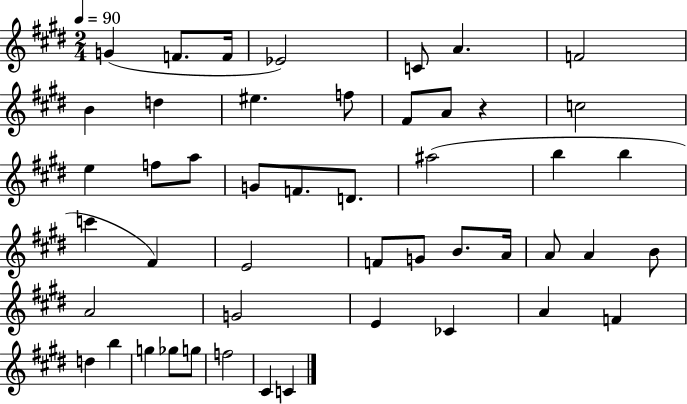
G4/q F4/e. F4/s Eb4/h C4/e A4/q. F4/h B4/q D5/q E#5/q. F5/e F#4/e A4/e R/q C5/h E5/q F5/e A5/e G4/e F4/e. D4/e. A#5/h B5/q B5/q C6/q F#4/q E4/h F4/e G4/e B4/e. A4/s A4/e A4/q B4/e A4/h G4/h E4/q Cb4/q A4/q F4/q D5/q B5/q G5/q Gb5/e G5/e F5/h C#4/q C4/q